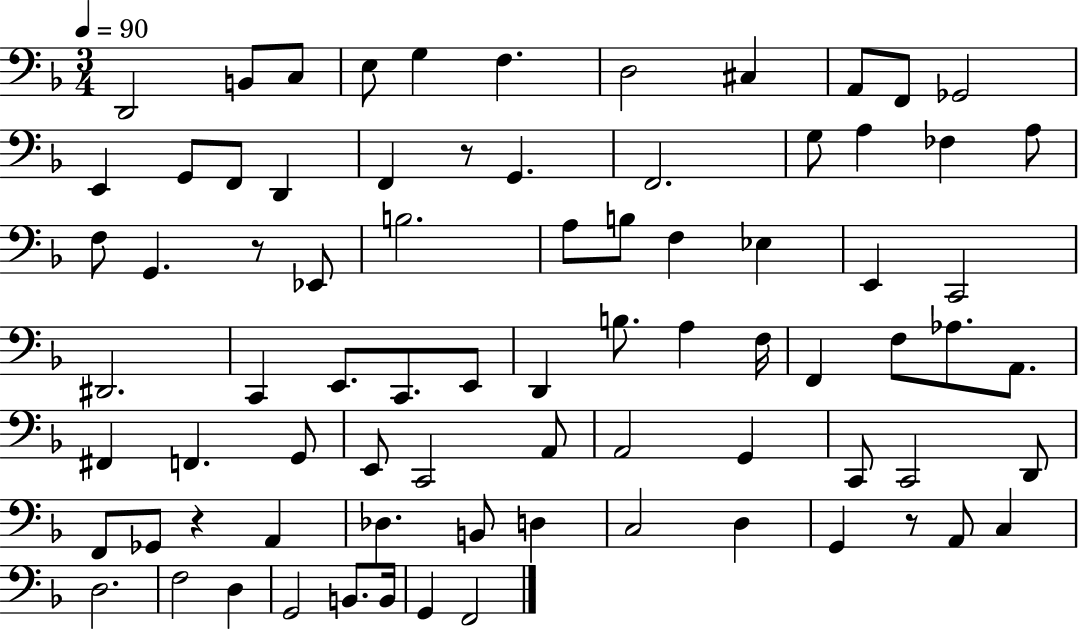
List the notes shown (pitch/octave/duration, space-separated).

D2/h B2/e C3/e E3/e G3/q F3/q. D3/h C#3/q A2/e F2/e Gb2/h E2/q G2/e F2/e D2/q F2/q R/e G2/q. F2/h. G3/e A3/q Fb3/q A3/e F3/e G2/q. R/e Eb2/e B3/h. A3/e B3/e F3/q Eb3/q E2/q C2/h D#2/h. C2/q E2/e. C2/e. E2/e D2/q B3/e. A3/q F3/s F2/q F3/e Ab3/e. A2/e. F#2/q F2/q. G2/e E2/e C2/h A2/e A2/h G2/q C2/e C2/h D2/e F2/e Gb2/e R/q A2/q Db3/q. B2/e D3/q C3/h D3/q G2/q R/e A2/e C3/q D3/h. F3/h D3/q G2/h B2/e. B2/s G2/q F2/h